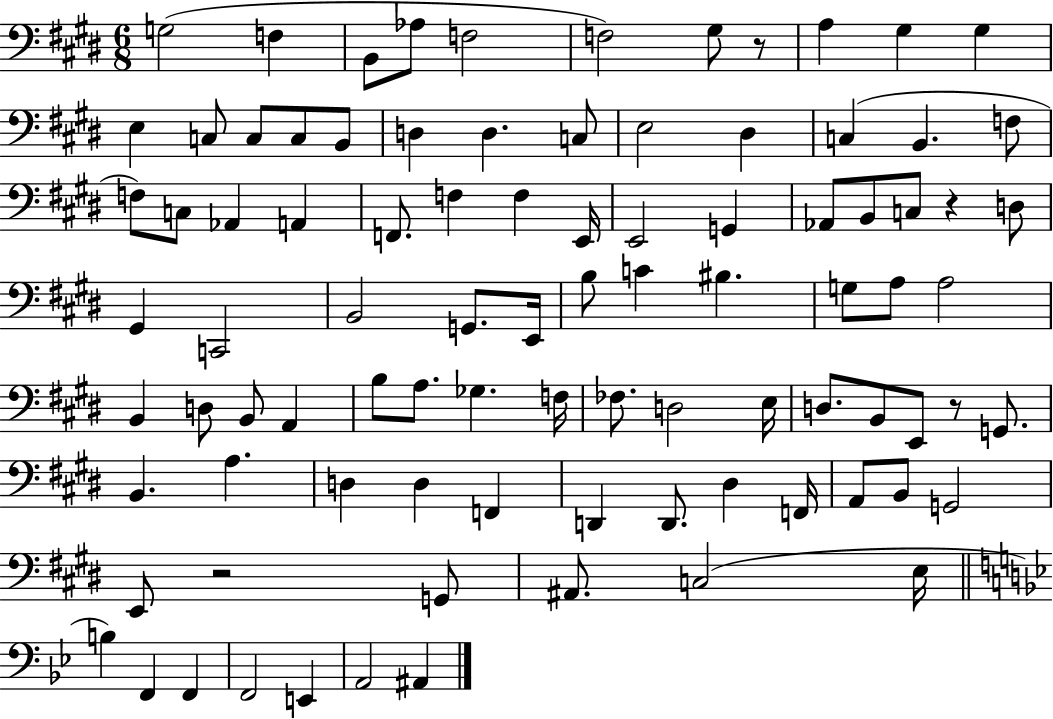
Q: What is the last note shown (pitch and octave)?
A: A#2